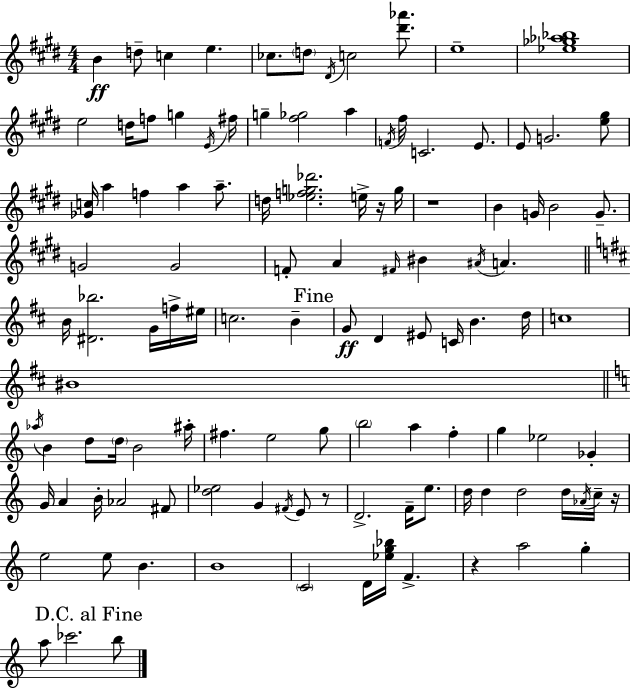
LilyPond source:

{
  \clef treble
  \numericTimeSignature
  \time 4/4
  \key e \major
  b'4\ff d''8-- c''4 e''4. | ces''8. \parenthesize d''8 \acciaccatura { dis'16 } c''2 <dis''' aes'''>8. | e''1-- | <ees'' ges'' aes'' bes''>1 | \break e''2 d''16 f''8 g''4 \acciaccatura { e'16 } fis''16 | g''4-- <fis'' ges''>2 a''4 | \acciaccatura { f'16 } fis''16 c'2. e'8. | e'8 g'2. <e'' gis''>8 | \break <ges' c''>16 a''4 f''4 a''4 a''8.-- | d''16 <ees'' f'' g'' des'''>2. e''16-> r16 g''16 | r1 | b'4 g'16 b'2 g'8.-- | \break g'2 g'2 | f'8-. a'4 \grace { fis'16 } bis'4 \acciaccatura { ais'16 } a'4. | \bar "||" \break \key b \minor b'16 <dis' bes''>2. g'16 f''16-> eis''16 | c''2. b'4-- | \once \override Score.RehearsalMark.break-visibility = #begin-of-line-invisible \once \override Score.RehearsalMark.self-alignment-X = #RIGHT \mark "Fine" g'8\ff d'4 eis'8 c'16 b'4. d''16 | c''1 | \break bis'1 | \bar "||" \break \key c \major \acciaccatura { aes''16 } b'4 d''8 \parenthesize d''16 b'2 ais''16-. | fis''4. e''2 g''8 | \parenthesize b''2 a''4 f''4-. | g''4 ees''2 ges'4-. | \break g'16 a'4 b'16-. aes'2 fis'8 | <d'' ees''>2 g'4 \acciaccatura { fis'16 } e'8 r8 | d'2.-> f'16-- e''8. | d''16 d''4 d''2 d''16 \acciaccatura { aes'16 } c''16-- r16 | \break e''2 e''8 b'4. | b'1 | \parenthesize c'2 d'16 <ees'' g'' bes''>16 f'4.-> | r4 a''2 g''4-. | \break a''8 ces'''2. b''8 | \once \override Score.RehearsalMark.break-visibility = #begin-of-line-invisible \once \override Score.RehearsalMark.self-alignment-X = #RIGHT \mark "D.C. al Fine" \bar "|."
}